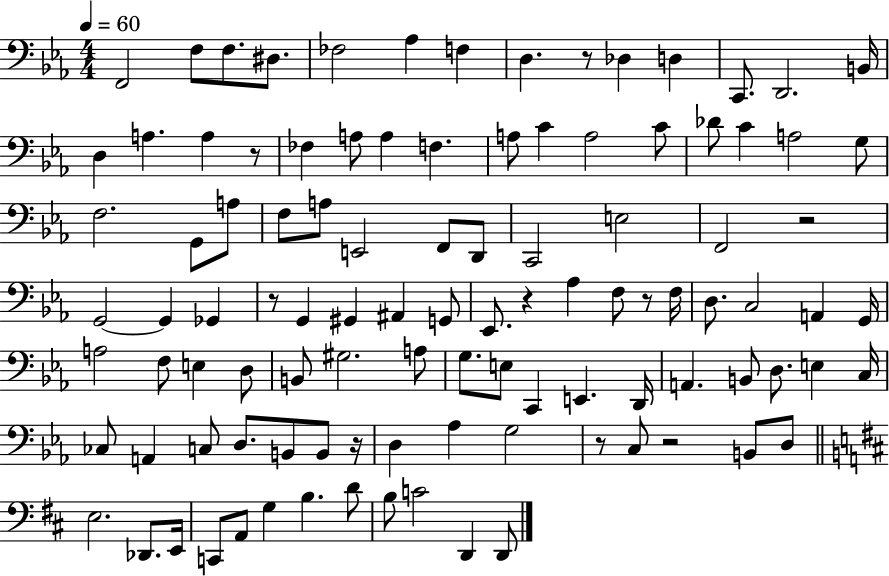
X:1
T:
M:4/4
L:1/8
Q:1/4=60
K:Eb clef=bass
F,,4 F, F,3/2 ^D,3/2 | _F,4 A,2 =F,2 | D,3 z _D,2 =D,2 | C,,3/2 D,,6 =B,,/2 |
D,2 =A,3 =A,2 z | _F,2 =A, =A,2 =F,3 | =A, C2 =A,4 C | _D C2 =A,4 G, |
F,6 G,, =A, | F, =A, =E,,4 F,, D,, | C,,4 =E,4 | F,,4 z4 |
G,,4- G,,2 _G,,2 | z G,,2 ^G,,2 ^A,,2 =G,, | E,,3/2 z2 A,2 F, z F,/2 | D,3/2 C,4 =A,,2 G,,/2 |
=A,4 F, =E,2 D, | =B,, ^G,6 =A, | G,3/2 =E, C,,2 =E,,3 D,,/2 | =A,,3 =B,, D,3/2 =E,2 C,/2 |
_C, =A,,2 =C, D,3/2 =B,, =B,, z/2 | D,2 A,2 G,4 | z C, z4 =B,, D, ||
K:D clef=bass
E,6 _D,,3/2 E,,/2 | =C,, A,, G,2 B,3 D | B, =C4 D,,2 D,, |]